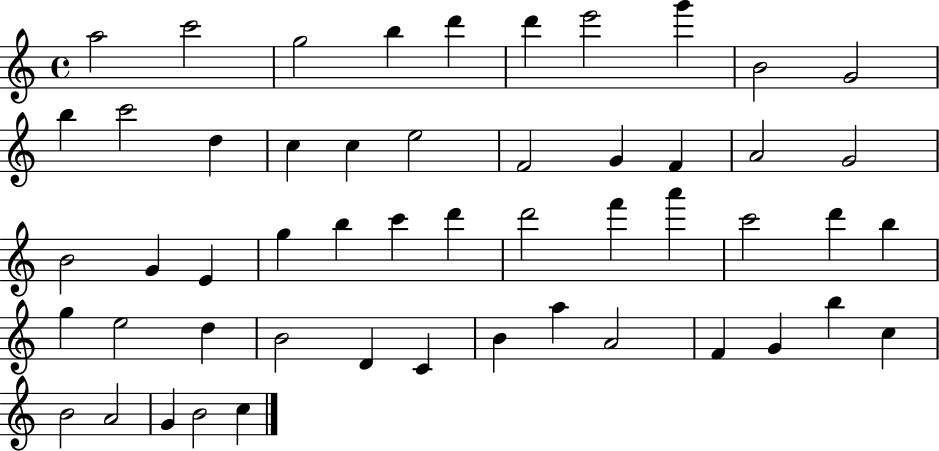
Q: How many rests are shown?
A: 0